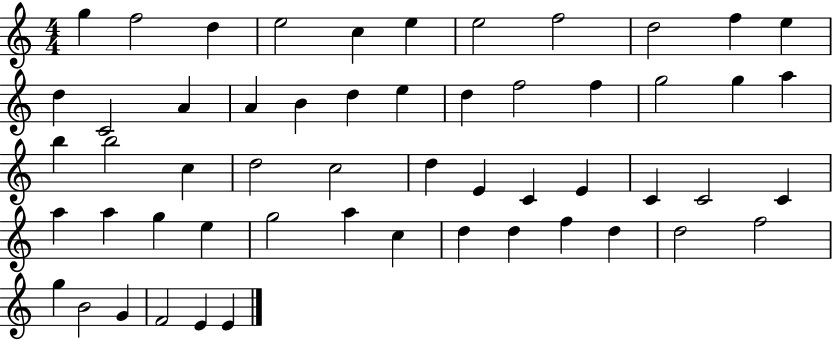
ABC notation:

X:1
T:
M:4/4
L:1/8
K:C
g2 f4 d2 | e4 c2 e2 | e4 f4 | d4 f2 e2 |
d2 C4 A2 | A2 B2 d2 e2 | d2 f4 f2 | g4 g2 a2 |
b2 b4 c2 | d4 c4 | d2 E2 C2 E2 | C2 C4 C2 |
a2 a2 g2 e2 | g4 a2 c2 | d2 d2 f2 d2 | d4 f4 |
g2 B4 G2 | F4 E2 E2 |]